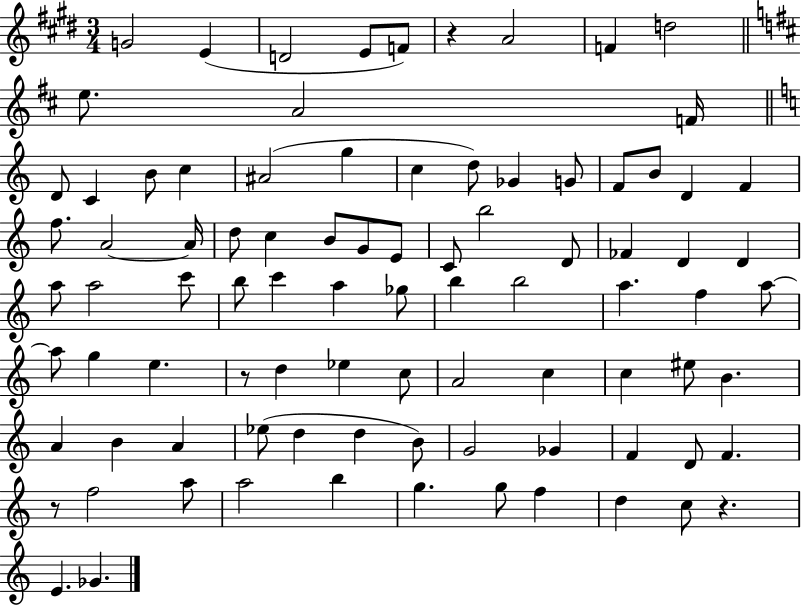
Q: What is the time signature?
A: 3/4